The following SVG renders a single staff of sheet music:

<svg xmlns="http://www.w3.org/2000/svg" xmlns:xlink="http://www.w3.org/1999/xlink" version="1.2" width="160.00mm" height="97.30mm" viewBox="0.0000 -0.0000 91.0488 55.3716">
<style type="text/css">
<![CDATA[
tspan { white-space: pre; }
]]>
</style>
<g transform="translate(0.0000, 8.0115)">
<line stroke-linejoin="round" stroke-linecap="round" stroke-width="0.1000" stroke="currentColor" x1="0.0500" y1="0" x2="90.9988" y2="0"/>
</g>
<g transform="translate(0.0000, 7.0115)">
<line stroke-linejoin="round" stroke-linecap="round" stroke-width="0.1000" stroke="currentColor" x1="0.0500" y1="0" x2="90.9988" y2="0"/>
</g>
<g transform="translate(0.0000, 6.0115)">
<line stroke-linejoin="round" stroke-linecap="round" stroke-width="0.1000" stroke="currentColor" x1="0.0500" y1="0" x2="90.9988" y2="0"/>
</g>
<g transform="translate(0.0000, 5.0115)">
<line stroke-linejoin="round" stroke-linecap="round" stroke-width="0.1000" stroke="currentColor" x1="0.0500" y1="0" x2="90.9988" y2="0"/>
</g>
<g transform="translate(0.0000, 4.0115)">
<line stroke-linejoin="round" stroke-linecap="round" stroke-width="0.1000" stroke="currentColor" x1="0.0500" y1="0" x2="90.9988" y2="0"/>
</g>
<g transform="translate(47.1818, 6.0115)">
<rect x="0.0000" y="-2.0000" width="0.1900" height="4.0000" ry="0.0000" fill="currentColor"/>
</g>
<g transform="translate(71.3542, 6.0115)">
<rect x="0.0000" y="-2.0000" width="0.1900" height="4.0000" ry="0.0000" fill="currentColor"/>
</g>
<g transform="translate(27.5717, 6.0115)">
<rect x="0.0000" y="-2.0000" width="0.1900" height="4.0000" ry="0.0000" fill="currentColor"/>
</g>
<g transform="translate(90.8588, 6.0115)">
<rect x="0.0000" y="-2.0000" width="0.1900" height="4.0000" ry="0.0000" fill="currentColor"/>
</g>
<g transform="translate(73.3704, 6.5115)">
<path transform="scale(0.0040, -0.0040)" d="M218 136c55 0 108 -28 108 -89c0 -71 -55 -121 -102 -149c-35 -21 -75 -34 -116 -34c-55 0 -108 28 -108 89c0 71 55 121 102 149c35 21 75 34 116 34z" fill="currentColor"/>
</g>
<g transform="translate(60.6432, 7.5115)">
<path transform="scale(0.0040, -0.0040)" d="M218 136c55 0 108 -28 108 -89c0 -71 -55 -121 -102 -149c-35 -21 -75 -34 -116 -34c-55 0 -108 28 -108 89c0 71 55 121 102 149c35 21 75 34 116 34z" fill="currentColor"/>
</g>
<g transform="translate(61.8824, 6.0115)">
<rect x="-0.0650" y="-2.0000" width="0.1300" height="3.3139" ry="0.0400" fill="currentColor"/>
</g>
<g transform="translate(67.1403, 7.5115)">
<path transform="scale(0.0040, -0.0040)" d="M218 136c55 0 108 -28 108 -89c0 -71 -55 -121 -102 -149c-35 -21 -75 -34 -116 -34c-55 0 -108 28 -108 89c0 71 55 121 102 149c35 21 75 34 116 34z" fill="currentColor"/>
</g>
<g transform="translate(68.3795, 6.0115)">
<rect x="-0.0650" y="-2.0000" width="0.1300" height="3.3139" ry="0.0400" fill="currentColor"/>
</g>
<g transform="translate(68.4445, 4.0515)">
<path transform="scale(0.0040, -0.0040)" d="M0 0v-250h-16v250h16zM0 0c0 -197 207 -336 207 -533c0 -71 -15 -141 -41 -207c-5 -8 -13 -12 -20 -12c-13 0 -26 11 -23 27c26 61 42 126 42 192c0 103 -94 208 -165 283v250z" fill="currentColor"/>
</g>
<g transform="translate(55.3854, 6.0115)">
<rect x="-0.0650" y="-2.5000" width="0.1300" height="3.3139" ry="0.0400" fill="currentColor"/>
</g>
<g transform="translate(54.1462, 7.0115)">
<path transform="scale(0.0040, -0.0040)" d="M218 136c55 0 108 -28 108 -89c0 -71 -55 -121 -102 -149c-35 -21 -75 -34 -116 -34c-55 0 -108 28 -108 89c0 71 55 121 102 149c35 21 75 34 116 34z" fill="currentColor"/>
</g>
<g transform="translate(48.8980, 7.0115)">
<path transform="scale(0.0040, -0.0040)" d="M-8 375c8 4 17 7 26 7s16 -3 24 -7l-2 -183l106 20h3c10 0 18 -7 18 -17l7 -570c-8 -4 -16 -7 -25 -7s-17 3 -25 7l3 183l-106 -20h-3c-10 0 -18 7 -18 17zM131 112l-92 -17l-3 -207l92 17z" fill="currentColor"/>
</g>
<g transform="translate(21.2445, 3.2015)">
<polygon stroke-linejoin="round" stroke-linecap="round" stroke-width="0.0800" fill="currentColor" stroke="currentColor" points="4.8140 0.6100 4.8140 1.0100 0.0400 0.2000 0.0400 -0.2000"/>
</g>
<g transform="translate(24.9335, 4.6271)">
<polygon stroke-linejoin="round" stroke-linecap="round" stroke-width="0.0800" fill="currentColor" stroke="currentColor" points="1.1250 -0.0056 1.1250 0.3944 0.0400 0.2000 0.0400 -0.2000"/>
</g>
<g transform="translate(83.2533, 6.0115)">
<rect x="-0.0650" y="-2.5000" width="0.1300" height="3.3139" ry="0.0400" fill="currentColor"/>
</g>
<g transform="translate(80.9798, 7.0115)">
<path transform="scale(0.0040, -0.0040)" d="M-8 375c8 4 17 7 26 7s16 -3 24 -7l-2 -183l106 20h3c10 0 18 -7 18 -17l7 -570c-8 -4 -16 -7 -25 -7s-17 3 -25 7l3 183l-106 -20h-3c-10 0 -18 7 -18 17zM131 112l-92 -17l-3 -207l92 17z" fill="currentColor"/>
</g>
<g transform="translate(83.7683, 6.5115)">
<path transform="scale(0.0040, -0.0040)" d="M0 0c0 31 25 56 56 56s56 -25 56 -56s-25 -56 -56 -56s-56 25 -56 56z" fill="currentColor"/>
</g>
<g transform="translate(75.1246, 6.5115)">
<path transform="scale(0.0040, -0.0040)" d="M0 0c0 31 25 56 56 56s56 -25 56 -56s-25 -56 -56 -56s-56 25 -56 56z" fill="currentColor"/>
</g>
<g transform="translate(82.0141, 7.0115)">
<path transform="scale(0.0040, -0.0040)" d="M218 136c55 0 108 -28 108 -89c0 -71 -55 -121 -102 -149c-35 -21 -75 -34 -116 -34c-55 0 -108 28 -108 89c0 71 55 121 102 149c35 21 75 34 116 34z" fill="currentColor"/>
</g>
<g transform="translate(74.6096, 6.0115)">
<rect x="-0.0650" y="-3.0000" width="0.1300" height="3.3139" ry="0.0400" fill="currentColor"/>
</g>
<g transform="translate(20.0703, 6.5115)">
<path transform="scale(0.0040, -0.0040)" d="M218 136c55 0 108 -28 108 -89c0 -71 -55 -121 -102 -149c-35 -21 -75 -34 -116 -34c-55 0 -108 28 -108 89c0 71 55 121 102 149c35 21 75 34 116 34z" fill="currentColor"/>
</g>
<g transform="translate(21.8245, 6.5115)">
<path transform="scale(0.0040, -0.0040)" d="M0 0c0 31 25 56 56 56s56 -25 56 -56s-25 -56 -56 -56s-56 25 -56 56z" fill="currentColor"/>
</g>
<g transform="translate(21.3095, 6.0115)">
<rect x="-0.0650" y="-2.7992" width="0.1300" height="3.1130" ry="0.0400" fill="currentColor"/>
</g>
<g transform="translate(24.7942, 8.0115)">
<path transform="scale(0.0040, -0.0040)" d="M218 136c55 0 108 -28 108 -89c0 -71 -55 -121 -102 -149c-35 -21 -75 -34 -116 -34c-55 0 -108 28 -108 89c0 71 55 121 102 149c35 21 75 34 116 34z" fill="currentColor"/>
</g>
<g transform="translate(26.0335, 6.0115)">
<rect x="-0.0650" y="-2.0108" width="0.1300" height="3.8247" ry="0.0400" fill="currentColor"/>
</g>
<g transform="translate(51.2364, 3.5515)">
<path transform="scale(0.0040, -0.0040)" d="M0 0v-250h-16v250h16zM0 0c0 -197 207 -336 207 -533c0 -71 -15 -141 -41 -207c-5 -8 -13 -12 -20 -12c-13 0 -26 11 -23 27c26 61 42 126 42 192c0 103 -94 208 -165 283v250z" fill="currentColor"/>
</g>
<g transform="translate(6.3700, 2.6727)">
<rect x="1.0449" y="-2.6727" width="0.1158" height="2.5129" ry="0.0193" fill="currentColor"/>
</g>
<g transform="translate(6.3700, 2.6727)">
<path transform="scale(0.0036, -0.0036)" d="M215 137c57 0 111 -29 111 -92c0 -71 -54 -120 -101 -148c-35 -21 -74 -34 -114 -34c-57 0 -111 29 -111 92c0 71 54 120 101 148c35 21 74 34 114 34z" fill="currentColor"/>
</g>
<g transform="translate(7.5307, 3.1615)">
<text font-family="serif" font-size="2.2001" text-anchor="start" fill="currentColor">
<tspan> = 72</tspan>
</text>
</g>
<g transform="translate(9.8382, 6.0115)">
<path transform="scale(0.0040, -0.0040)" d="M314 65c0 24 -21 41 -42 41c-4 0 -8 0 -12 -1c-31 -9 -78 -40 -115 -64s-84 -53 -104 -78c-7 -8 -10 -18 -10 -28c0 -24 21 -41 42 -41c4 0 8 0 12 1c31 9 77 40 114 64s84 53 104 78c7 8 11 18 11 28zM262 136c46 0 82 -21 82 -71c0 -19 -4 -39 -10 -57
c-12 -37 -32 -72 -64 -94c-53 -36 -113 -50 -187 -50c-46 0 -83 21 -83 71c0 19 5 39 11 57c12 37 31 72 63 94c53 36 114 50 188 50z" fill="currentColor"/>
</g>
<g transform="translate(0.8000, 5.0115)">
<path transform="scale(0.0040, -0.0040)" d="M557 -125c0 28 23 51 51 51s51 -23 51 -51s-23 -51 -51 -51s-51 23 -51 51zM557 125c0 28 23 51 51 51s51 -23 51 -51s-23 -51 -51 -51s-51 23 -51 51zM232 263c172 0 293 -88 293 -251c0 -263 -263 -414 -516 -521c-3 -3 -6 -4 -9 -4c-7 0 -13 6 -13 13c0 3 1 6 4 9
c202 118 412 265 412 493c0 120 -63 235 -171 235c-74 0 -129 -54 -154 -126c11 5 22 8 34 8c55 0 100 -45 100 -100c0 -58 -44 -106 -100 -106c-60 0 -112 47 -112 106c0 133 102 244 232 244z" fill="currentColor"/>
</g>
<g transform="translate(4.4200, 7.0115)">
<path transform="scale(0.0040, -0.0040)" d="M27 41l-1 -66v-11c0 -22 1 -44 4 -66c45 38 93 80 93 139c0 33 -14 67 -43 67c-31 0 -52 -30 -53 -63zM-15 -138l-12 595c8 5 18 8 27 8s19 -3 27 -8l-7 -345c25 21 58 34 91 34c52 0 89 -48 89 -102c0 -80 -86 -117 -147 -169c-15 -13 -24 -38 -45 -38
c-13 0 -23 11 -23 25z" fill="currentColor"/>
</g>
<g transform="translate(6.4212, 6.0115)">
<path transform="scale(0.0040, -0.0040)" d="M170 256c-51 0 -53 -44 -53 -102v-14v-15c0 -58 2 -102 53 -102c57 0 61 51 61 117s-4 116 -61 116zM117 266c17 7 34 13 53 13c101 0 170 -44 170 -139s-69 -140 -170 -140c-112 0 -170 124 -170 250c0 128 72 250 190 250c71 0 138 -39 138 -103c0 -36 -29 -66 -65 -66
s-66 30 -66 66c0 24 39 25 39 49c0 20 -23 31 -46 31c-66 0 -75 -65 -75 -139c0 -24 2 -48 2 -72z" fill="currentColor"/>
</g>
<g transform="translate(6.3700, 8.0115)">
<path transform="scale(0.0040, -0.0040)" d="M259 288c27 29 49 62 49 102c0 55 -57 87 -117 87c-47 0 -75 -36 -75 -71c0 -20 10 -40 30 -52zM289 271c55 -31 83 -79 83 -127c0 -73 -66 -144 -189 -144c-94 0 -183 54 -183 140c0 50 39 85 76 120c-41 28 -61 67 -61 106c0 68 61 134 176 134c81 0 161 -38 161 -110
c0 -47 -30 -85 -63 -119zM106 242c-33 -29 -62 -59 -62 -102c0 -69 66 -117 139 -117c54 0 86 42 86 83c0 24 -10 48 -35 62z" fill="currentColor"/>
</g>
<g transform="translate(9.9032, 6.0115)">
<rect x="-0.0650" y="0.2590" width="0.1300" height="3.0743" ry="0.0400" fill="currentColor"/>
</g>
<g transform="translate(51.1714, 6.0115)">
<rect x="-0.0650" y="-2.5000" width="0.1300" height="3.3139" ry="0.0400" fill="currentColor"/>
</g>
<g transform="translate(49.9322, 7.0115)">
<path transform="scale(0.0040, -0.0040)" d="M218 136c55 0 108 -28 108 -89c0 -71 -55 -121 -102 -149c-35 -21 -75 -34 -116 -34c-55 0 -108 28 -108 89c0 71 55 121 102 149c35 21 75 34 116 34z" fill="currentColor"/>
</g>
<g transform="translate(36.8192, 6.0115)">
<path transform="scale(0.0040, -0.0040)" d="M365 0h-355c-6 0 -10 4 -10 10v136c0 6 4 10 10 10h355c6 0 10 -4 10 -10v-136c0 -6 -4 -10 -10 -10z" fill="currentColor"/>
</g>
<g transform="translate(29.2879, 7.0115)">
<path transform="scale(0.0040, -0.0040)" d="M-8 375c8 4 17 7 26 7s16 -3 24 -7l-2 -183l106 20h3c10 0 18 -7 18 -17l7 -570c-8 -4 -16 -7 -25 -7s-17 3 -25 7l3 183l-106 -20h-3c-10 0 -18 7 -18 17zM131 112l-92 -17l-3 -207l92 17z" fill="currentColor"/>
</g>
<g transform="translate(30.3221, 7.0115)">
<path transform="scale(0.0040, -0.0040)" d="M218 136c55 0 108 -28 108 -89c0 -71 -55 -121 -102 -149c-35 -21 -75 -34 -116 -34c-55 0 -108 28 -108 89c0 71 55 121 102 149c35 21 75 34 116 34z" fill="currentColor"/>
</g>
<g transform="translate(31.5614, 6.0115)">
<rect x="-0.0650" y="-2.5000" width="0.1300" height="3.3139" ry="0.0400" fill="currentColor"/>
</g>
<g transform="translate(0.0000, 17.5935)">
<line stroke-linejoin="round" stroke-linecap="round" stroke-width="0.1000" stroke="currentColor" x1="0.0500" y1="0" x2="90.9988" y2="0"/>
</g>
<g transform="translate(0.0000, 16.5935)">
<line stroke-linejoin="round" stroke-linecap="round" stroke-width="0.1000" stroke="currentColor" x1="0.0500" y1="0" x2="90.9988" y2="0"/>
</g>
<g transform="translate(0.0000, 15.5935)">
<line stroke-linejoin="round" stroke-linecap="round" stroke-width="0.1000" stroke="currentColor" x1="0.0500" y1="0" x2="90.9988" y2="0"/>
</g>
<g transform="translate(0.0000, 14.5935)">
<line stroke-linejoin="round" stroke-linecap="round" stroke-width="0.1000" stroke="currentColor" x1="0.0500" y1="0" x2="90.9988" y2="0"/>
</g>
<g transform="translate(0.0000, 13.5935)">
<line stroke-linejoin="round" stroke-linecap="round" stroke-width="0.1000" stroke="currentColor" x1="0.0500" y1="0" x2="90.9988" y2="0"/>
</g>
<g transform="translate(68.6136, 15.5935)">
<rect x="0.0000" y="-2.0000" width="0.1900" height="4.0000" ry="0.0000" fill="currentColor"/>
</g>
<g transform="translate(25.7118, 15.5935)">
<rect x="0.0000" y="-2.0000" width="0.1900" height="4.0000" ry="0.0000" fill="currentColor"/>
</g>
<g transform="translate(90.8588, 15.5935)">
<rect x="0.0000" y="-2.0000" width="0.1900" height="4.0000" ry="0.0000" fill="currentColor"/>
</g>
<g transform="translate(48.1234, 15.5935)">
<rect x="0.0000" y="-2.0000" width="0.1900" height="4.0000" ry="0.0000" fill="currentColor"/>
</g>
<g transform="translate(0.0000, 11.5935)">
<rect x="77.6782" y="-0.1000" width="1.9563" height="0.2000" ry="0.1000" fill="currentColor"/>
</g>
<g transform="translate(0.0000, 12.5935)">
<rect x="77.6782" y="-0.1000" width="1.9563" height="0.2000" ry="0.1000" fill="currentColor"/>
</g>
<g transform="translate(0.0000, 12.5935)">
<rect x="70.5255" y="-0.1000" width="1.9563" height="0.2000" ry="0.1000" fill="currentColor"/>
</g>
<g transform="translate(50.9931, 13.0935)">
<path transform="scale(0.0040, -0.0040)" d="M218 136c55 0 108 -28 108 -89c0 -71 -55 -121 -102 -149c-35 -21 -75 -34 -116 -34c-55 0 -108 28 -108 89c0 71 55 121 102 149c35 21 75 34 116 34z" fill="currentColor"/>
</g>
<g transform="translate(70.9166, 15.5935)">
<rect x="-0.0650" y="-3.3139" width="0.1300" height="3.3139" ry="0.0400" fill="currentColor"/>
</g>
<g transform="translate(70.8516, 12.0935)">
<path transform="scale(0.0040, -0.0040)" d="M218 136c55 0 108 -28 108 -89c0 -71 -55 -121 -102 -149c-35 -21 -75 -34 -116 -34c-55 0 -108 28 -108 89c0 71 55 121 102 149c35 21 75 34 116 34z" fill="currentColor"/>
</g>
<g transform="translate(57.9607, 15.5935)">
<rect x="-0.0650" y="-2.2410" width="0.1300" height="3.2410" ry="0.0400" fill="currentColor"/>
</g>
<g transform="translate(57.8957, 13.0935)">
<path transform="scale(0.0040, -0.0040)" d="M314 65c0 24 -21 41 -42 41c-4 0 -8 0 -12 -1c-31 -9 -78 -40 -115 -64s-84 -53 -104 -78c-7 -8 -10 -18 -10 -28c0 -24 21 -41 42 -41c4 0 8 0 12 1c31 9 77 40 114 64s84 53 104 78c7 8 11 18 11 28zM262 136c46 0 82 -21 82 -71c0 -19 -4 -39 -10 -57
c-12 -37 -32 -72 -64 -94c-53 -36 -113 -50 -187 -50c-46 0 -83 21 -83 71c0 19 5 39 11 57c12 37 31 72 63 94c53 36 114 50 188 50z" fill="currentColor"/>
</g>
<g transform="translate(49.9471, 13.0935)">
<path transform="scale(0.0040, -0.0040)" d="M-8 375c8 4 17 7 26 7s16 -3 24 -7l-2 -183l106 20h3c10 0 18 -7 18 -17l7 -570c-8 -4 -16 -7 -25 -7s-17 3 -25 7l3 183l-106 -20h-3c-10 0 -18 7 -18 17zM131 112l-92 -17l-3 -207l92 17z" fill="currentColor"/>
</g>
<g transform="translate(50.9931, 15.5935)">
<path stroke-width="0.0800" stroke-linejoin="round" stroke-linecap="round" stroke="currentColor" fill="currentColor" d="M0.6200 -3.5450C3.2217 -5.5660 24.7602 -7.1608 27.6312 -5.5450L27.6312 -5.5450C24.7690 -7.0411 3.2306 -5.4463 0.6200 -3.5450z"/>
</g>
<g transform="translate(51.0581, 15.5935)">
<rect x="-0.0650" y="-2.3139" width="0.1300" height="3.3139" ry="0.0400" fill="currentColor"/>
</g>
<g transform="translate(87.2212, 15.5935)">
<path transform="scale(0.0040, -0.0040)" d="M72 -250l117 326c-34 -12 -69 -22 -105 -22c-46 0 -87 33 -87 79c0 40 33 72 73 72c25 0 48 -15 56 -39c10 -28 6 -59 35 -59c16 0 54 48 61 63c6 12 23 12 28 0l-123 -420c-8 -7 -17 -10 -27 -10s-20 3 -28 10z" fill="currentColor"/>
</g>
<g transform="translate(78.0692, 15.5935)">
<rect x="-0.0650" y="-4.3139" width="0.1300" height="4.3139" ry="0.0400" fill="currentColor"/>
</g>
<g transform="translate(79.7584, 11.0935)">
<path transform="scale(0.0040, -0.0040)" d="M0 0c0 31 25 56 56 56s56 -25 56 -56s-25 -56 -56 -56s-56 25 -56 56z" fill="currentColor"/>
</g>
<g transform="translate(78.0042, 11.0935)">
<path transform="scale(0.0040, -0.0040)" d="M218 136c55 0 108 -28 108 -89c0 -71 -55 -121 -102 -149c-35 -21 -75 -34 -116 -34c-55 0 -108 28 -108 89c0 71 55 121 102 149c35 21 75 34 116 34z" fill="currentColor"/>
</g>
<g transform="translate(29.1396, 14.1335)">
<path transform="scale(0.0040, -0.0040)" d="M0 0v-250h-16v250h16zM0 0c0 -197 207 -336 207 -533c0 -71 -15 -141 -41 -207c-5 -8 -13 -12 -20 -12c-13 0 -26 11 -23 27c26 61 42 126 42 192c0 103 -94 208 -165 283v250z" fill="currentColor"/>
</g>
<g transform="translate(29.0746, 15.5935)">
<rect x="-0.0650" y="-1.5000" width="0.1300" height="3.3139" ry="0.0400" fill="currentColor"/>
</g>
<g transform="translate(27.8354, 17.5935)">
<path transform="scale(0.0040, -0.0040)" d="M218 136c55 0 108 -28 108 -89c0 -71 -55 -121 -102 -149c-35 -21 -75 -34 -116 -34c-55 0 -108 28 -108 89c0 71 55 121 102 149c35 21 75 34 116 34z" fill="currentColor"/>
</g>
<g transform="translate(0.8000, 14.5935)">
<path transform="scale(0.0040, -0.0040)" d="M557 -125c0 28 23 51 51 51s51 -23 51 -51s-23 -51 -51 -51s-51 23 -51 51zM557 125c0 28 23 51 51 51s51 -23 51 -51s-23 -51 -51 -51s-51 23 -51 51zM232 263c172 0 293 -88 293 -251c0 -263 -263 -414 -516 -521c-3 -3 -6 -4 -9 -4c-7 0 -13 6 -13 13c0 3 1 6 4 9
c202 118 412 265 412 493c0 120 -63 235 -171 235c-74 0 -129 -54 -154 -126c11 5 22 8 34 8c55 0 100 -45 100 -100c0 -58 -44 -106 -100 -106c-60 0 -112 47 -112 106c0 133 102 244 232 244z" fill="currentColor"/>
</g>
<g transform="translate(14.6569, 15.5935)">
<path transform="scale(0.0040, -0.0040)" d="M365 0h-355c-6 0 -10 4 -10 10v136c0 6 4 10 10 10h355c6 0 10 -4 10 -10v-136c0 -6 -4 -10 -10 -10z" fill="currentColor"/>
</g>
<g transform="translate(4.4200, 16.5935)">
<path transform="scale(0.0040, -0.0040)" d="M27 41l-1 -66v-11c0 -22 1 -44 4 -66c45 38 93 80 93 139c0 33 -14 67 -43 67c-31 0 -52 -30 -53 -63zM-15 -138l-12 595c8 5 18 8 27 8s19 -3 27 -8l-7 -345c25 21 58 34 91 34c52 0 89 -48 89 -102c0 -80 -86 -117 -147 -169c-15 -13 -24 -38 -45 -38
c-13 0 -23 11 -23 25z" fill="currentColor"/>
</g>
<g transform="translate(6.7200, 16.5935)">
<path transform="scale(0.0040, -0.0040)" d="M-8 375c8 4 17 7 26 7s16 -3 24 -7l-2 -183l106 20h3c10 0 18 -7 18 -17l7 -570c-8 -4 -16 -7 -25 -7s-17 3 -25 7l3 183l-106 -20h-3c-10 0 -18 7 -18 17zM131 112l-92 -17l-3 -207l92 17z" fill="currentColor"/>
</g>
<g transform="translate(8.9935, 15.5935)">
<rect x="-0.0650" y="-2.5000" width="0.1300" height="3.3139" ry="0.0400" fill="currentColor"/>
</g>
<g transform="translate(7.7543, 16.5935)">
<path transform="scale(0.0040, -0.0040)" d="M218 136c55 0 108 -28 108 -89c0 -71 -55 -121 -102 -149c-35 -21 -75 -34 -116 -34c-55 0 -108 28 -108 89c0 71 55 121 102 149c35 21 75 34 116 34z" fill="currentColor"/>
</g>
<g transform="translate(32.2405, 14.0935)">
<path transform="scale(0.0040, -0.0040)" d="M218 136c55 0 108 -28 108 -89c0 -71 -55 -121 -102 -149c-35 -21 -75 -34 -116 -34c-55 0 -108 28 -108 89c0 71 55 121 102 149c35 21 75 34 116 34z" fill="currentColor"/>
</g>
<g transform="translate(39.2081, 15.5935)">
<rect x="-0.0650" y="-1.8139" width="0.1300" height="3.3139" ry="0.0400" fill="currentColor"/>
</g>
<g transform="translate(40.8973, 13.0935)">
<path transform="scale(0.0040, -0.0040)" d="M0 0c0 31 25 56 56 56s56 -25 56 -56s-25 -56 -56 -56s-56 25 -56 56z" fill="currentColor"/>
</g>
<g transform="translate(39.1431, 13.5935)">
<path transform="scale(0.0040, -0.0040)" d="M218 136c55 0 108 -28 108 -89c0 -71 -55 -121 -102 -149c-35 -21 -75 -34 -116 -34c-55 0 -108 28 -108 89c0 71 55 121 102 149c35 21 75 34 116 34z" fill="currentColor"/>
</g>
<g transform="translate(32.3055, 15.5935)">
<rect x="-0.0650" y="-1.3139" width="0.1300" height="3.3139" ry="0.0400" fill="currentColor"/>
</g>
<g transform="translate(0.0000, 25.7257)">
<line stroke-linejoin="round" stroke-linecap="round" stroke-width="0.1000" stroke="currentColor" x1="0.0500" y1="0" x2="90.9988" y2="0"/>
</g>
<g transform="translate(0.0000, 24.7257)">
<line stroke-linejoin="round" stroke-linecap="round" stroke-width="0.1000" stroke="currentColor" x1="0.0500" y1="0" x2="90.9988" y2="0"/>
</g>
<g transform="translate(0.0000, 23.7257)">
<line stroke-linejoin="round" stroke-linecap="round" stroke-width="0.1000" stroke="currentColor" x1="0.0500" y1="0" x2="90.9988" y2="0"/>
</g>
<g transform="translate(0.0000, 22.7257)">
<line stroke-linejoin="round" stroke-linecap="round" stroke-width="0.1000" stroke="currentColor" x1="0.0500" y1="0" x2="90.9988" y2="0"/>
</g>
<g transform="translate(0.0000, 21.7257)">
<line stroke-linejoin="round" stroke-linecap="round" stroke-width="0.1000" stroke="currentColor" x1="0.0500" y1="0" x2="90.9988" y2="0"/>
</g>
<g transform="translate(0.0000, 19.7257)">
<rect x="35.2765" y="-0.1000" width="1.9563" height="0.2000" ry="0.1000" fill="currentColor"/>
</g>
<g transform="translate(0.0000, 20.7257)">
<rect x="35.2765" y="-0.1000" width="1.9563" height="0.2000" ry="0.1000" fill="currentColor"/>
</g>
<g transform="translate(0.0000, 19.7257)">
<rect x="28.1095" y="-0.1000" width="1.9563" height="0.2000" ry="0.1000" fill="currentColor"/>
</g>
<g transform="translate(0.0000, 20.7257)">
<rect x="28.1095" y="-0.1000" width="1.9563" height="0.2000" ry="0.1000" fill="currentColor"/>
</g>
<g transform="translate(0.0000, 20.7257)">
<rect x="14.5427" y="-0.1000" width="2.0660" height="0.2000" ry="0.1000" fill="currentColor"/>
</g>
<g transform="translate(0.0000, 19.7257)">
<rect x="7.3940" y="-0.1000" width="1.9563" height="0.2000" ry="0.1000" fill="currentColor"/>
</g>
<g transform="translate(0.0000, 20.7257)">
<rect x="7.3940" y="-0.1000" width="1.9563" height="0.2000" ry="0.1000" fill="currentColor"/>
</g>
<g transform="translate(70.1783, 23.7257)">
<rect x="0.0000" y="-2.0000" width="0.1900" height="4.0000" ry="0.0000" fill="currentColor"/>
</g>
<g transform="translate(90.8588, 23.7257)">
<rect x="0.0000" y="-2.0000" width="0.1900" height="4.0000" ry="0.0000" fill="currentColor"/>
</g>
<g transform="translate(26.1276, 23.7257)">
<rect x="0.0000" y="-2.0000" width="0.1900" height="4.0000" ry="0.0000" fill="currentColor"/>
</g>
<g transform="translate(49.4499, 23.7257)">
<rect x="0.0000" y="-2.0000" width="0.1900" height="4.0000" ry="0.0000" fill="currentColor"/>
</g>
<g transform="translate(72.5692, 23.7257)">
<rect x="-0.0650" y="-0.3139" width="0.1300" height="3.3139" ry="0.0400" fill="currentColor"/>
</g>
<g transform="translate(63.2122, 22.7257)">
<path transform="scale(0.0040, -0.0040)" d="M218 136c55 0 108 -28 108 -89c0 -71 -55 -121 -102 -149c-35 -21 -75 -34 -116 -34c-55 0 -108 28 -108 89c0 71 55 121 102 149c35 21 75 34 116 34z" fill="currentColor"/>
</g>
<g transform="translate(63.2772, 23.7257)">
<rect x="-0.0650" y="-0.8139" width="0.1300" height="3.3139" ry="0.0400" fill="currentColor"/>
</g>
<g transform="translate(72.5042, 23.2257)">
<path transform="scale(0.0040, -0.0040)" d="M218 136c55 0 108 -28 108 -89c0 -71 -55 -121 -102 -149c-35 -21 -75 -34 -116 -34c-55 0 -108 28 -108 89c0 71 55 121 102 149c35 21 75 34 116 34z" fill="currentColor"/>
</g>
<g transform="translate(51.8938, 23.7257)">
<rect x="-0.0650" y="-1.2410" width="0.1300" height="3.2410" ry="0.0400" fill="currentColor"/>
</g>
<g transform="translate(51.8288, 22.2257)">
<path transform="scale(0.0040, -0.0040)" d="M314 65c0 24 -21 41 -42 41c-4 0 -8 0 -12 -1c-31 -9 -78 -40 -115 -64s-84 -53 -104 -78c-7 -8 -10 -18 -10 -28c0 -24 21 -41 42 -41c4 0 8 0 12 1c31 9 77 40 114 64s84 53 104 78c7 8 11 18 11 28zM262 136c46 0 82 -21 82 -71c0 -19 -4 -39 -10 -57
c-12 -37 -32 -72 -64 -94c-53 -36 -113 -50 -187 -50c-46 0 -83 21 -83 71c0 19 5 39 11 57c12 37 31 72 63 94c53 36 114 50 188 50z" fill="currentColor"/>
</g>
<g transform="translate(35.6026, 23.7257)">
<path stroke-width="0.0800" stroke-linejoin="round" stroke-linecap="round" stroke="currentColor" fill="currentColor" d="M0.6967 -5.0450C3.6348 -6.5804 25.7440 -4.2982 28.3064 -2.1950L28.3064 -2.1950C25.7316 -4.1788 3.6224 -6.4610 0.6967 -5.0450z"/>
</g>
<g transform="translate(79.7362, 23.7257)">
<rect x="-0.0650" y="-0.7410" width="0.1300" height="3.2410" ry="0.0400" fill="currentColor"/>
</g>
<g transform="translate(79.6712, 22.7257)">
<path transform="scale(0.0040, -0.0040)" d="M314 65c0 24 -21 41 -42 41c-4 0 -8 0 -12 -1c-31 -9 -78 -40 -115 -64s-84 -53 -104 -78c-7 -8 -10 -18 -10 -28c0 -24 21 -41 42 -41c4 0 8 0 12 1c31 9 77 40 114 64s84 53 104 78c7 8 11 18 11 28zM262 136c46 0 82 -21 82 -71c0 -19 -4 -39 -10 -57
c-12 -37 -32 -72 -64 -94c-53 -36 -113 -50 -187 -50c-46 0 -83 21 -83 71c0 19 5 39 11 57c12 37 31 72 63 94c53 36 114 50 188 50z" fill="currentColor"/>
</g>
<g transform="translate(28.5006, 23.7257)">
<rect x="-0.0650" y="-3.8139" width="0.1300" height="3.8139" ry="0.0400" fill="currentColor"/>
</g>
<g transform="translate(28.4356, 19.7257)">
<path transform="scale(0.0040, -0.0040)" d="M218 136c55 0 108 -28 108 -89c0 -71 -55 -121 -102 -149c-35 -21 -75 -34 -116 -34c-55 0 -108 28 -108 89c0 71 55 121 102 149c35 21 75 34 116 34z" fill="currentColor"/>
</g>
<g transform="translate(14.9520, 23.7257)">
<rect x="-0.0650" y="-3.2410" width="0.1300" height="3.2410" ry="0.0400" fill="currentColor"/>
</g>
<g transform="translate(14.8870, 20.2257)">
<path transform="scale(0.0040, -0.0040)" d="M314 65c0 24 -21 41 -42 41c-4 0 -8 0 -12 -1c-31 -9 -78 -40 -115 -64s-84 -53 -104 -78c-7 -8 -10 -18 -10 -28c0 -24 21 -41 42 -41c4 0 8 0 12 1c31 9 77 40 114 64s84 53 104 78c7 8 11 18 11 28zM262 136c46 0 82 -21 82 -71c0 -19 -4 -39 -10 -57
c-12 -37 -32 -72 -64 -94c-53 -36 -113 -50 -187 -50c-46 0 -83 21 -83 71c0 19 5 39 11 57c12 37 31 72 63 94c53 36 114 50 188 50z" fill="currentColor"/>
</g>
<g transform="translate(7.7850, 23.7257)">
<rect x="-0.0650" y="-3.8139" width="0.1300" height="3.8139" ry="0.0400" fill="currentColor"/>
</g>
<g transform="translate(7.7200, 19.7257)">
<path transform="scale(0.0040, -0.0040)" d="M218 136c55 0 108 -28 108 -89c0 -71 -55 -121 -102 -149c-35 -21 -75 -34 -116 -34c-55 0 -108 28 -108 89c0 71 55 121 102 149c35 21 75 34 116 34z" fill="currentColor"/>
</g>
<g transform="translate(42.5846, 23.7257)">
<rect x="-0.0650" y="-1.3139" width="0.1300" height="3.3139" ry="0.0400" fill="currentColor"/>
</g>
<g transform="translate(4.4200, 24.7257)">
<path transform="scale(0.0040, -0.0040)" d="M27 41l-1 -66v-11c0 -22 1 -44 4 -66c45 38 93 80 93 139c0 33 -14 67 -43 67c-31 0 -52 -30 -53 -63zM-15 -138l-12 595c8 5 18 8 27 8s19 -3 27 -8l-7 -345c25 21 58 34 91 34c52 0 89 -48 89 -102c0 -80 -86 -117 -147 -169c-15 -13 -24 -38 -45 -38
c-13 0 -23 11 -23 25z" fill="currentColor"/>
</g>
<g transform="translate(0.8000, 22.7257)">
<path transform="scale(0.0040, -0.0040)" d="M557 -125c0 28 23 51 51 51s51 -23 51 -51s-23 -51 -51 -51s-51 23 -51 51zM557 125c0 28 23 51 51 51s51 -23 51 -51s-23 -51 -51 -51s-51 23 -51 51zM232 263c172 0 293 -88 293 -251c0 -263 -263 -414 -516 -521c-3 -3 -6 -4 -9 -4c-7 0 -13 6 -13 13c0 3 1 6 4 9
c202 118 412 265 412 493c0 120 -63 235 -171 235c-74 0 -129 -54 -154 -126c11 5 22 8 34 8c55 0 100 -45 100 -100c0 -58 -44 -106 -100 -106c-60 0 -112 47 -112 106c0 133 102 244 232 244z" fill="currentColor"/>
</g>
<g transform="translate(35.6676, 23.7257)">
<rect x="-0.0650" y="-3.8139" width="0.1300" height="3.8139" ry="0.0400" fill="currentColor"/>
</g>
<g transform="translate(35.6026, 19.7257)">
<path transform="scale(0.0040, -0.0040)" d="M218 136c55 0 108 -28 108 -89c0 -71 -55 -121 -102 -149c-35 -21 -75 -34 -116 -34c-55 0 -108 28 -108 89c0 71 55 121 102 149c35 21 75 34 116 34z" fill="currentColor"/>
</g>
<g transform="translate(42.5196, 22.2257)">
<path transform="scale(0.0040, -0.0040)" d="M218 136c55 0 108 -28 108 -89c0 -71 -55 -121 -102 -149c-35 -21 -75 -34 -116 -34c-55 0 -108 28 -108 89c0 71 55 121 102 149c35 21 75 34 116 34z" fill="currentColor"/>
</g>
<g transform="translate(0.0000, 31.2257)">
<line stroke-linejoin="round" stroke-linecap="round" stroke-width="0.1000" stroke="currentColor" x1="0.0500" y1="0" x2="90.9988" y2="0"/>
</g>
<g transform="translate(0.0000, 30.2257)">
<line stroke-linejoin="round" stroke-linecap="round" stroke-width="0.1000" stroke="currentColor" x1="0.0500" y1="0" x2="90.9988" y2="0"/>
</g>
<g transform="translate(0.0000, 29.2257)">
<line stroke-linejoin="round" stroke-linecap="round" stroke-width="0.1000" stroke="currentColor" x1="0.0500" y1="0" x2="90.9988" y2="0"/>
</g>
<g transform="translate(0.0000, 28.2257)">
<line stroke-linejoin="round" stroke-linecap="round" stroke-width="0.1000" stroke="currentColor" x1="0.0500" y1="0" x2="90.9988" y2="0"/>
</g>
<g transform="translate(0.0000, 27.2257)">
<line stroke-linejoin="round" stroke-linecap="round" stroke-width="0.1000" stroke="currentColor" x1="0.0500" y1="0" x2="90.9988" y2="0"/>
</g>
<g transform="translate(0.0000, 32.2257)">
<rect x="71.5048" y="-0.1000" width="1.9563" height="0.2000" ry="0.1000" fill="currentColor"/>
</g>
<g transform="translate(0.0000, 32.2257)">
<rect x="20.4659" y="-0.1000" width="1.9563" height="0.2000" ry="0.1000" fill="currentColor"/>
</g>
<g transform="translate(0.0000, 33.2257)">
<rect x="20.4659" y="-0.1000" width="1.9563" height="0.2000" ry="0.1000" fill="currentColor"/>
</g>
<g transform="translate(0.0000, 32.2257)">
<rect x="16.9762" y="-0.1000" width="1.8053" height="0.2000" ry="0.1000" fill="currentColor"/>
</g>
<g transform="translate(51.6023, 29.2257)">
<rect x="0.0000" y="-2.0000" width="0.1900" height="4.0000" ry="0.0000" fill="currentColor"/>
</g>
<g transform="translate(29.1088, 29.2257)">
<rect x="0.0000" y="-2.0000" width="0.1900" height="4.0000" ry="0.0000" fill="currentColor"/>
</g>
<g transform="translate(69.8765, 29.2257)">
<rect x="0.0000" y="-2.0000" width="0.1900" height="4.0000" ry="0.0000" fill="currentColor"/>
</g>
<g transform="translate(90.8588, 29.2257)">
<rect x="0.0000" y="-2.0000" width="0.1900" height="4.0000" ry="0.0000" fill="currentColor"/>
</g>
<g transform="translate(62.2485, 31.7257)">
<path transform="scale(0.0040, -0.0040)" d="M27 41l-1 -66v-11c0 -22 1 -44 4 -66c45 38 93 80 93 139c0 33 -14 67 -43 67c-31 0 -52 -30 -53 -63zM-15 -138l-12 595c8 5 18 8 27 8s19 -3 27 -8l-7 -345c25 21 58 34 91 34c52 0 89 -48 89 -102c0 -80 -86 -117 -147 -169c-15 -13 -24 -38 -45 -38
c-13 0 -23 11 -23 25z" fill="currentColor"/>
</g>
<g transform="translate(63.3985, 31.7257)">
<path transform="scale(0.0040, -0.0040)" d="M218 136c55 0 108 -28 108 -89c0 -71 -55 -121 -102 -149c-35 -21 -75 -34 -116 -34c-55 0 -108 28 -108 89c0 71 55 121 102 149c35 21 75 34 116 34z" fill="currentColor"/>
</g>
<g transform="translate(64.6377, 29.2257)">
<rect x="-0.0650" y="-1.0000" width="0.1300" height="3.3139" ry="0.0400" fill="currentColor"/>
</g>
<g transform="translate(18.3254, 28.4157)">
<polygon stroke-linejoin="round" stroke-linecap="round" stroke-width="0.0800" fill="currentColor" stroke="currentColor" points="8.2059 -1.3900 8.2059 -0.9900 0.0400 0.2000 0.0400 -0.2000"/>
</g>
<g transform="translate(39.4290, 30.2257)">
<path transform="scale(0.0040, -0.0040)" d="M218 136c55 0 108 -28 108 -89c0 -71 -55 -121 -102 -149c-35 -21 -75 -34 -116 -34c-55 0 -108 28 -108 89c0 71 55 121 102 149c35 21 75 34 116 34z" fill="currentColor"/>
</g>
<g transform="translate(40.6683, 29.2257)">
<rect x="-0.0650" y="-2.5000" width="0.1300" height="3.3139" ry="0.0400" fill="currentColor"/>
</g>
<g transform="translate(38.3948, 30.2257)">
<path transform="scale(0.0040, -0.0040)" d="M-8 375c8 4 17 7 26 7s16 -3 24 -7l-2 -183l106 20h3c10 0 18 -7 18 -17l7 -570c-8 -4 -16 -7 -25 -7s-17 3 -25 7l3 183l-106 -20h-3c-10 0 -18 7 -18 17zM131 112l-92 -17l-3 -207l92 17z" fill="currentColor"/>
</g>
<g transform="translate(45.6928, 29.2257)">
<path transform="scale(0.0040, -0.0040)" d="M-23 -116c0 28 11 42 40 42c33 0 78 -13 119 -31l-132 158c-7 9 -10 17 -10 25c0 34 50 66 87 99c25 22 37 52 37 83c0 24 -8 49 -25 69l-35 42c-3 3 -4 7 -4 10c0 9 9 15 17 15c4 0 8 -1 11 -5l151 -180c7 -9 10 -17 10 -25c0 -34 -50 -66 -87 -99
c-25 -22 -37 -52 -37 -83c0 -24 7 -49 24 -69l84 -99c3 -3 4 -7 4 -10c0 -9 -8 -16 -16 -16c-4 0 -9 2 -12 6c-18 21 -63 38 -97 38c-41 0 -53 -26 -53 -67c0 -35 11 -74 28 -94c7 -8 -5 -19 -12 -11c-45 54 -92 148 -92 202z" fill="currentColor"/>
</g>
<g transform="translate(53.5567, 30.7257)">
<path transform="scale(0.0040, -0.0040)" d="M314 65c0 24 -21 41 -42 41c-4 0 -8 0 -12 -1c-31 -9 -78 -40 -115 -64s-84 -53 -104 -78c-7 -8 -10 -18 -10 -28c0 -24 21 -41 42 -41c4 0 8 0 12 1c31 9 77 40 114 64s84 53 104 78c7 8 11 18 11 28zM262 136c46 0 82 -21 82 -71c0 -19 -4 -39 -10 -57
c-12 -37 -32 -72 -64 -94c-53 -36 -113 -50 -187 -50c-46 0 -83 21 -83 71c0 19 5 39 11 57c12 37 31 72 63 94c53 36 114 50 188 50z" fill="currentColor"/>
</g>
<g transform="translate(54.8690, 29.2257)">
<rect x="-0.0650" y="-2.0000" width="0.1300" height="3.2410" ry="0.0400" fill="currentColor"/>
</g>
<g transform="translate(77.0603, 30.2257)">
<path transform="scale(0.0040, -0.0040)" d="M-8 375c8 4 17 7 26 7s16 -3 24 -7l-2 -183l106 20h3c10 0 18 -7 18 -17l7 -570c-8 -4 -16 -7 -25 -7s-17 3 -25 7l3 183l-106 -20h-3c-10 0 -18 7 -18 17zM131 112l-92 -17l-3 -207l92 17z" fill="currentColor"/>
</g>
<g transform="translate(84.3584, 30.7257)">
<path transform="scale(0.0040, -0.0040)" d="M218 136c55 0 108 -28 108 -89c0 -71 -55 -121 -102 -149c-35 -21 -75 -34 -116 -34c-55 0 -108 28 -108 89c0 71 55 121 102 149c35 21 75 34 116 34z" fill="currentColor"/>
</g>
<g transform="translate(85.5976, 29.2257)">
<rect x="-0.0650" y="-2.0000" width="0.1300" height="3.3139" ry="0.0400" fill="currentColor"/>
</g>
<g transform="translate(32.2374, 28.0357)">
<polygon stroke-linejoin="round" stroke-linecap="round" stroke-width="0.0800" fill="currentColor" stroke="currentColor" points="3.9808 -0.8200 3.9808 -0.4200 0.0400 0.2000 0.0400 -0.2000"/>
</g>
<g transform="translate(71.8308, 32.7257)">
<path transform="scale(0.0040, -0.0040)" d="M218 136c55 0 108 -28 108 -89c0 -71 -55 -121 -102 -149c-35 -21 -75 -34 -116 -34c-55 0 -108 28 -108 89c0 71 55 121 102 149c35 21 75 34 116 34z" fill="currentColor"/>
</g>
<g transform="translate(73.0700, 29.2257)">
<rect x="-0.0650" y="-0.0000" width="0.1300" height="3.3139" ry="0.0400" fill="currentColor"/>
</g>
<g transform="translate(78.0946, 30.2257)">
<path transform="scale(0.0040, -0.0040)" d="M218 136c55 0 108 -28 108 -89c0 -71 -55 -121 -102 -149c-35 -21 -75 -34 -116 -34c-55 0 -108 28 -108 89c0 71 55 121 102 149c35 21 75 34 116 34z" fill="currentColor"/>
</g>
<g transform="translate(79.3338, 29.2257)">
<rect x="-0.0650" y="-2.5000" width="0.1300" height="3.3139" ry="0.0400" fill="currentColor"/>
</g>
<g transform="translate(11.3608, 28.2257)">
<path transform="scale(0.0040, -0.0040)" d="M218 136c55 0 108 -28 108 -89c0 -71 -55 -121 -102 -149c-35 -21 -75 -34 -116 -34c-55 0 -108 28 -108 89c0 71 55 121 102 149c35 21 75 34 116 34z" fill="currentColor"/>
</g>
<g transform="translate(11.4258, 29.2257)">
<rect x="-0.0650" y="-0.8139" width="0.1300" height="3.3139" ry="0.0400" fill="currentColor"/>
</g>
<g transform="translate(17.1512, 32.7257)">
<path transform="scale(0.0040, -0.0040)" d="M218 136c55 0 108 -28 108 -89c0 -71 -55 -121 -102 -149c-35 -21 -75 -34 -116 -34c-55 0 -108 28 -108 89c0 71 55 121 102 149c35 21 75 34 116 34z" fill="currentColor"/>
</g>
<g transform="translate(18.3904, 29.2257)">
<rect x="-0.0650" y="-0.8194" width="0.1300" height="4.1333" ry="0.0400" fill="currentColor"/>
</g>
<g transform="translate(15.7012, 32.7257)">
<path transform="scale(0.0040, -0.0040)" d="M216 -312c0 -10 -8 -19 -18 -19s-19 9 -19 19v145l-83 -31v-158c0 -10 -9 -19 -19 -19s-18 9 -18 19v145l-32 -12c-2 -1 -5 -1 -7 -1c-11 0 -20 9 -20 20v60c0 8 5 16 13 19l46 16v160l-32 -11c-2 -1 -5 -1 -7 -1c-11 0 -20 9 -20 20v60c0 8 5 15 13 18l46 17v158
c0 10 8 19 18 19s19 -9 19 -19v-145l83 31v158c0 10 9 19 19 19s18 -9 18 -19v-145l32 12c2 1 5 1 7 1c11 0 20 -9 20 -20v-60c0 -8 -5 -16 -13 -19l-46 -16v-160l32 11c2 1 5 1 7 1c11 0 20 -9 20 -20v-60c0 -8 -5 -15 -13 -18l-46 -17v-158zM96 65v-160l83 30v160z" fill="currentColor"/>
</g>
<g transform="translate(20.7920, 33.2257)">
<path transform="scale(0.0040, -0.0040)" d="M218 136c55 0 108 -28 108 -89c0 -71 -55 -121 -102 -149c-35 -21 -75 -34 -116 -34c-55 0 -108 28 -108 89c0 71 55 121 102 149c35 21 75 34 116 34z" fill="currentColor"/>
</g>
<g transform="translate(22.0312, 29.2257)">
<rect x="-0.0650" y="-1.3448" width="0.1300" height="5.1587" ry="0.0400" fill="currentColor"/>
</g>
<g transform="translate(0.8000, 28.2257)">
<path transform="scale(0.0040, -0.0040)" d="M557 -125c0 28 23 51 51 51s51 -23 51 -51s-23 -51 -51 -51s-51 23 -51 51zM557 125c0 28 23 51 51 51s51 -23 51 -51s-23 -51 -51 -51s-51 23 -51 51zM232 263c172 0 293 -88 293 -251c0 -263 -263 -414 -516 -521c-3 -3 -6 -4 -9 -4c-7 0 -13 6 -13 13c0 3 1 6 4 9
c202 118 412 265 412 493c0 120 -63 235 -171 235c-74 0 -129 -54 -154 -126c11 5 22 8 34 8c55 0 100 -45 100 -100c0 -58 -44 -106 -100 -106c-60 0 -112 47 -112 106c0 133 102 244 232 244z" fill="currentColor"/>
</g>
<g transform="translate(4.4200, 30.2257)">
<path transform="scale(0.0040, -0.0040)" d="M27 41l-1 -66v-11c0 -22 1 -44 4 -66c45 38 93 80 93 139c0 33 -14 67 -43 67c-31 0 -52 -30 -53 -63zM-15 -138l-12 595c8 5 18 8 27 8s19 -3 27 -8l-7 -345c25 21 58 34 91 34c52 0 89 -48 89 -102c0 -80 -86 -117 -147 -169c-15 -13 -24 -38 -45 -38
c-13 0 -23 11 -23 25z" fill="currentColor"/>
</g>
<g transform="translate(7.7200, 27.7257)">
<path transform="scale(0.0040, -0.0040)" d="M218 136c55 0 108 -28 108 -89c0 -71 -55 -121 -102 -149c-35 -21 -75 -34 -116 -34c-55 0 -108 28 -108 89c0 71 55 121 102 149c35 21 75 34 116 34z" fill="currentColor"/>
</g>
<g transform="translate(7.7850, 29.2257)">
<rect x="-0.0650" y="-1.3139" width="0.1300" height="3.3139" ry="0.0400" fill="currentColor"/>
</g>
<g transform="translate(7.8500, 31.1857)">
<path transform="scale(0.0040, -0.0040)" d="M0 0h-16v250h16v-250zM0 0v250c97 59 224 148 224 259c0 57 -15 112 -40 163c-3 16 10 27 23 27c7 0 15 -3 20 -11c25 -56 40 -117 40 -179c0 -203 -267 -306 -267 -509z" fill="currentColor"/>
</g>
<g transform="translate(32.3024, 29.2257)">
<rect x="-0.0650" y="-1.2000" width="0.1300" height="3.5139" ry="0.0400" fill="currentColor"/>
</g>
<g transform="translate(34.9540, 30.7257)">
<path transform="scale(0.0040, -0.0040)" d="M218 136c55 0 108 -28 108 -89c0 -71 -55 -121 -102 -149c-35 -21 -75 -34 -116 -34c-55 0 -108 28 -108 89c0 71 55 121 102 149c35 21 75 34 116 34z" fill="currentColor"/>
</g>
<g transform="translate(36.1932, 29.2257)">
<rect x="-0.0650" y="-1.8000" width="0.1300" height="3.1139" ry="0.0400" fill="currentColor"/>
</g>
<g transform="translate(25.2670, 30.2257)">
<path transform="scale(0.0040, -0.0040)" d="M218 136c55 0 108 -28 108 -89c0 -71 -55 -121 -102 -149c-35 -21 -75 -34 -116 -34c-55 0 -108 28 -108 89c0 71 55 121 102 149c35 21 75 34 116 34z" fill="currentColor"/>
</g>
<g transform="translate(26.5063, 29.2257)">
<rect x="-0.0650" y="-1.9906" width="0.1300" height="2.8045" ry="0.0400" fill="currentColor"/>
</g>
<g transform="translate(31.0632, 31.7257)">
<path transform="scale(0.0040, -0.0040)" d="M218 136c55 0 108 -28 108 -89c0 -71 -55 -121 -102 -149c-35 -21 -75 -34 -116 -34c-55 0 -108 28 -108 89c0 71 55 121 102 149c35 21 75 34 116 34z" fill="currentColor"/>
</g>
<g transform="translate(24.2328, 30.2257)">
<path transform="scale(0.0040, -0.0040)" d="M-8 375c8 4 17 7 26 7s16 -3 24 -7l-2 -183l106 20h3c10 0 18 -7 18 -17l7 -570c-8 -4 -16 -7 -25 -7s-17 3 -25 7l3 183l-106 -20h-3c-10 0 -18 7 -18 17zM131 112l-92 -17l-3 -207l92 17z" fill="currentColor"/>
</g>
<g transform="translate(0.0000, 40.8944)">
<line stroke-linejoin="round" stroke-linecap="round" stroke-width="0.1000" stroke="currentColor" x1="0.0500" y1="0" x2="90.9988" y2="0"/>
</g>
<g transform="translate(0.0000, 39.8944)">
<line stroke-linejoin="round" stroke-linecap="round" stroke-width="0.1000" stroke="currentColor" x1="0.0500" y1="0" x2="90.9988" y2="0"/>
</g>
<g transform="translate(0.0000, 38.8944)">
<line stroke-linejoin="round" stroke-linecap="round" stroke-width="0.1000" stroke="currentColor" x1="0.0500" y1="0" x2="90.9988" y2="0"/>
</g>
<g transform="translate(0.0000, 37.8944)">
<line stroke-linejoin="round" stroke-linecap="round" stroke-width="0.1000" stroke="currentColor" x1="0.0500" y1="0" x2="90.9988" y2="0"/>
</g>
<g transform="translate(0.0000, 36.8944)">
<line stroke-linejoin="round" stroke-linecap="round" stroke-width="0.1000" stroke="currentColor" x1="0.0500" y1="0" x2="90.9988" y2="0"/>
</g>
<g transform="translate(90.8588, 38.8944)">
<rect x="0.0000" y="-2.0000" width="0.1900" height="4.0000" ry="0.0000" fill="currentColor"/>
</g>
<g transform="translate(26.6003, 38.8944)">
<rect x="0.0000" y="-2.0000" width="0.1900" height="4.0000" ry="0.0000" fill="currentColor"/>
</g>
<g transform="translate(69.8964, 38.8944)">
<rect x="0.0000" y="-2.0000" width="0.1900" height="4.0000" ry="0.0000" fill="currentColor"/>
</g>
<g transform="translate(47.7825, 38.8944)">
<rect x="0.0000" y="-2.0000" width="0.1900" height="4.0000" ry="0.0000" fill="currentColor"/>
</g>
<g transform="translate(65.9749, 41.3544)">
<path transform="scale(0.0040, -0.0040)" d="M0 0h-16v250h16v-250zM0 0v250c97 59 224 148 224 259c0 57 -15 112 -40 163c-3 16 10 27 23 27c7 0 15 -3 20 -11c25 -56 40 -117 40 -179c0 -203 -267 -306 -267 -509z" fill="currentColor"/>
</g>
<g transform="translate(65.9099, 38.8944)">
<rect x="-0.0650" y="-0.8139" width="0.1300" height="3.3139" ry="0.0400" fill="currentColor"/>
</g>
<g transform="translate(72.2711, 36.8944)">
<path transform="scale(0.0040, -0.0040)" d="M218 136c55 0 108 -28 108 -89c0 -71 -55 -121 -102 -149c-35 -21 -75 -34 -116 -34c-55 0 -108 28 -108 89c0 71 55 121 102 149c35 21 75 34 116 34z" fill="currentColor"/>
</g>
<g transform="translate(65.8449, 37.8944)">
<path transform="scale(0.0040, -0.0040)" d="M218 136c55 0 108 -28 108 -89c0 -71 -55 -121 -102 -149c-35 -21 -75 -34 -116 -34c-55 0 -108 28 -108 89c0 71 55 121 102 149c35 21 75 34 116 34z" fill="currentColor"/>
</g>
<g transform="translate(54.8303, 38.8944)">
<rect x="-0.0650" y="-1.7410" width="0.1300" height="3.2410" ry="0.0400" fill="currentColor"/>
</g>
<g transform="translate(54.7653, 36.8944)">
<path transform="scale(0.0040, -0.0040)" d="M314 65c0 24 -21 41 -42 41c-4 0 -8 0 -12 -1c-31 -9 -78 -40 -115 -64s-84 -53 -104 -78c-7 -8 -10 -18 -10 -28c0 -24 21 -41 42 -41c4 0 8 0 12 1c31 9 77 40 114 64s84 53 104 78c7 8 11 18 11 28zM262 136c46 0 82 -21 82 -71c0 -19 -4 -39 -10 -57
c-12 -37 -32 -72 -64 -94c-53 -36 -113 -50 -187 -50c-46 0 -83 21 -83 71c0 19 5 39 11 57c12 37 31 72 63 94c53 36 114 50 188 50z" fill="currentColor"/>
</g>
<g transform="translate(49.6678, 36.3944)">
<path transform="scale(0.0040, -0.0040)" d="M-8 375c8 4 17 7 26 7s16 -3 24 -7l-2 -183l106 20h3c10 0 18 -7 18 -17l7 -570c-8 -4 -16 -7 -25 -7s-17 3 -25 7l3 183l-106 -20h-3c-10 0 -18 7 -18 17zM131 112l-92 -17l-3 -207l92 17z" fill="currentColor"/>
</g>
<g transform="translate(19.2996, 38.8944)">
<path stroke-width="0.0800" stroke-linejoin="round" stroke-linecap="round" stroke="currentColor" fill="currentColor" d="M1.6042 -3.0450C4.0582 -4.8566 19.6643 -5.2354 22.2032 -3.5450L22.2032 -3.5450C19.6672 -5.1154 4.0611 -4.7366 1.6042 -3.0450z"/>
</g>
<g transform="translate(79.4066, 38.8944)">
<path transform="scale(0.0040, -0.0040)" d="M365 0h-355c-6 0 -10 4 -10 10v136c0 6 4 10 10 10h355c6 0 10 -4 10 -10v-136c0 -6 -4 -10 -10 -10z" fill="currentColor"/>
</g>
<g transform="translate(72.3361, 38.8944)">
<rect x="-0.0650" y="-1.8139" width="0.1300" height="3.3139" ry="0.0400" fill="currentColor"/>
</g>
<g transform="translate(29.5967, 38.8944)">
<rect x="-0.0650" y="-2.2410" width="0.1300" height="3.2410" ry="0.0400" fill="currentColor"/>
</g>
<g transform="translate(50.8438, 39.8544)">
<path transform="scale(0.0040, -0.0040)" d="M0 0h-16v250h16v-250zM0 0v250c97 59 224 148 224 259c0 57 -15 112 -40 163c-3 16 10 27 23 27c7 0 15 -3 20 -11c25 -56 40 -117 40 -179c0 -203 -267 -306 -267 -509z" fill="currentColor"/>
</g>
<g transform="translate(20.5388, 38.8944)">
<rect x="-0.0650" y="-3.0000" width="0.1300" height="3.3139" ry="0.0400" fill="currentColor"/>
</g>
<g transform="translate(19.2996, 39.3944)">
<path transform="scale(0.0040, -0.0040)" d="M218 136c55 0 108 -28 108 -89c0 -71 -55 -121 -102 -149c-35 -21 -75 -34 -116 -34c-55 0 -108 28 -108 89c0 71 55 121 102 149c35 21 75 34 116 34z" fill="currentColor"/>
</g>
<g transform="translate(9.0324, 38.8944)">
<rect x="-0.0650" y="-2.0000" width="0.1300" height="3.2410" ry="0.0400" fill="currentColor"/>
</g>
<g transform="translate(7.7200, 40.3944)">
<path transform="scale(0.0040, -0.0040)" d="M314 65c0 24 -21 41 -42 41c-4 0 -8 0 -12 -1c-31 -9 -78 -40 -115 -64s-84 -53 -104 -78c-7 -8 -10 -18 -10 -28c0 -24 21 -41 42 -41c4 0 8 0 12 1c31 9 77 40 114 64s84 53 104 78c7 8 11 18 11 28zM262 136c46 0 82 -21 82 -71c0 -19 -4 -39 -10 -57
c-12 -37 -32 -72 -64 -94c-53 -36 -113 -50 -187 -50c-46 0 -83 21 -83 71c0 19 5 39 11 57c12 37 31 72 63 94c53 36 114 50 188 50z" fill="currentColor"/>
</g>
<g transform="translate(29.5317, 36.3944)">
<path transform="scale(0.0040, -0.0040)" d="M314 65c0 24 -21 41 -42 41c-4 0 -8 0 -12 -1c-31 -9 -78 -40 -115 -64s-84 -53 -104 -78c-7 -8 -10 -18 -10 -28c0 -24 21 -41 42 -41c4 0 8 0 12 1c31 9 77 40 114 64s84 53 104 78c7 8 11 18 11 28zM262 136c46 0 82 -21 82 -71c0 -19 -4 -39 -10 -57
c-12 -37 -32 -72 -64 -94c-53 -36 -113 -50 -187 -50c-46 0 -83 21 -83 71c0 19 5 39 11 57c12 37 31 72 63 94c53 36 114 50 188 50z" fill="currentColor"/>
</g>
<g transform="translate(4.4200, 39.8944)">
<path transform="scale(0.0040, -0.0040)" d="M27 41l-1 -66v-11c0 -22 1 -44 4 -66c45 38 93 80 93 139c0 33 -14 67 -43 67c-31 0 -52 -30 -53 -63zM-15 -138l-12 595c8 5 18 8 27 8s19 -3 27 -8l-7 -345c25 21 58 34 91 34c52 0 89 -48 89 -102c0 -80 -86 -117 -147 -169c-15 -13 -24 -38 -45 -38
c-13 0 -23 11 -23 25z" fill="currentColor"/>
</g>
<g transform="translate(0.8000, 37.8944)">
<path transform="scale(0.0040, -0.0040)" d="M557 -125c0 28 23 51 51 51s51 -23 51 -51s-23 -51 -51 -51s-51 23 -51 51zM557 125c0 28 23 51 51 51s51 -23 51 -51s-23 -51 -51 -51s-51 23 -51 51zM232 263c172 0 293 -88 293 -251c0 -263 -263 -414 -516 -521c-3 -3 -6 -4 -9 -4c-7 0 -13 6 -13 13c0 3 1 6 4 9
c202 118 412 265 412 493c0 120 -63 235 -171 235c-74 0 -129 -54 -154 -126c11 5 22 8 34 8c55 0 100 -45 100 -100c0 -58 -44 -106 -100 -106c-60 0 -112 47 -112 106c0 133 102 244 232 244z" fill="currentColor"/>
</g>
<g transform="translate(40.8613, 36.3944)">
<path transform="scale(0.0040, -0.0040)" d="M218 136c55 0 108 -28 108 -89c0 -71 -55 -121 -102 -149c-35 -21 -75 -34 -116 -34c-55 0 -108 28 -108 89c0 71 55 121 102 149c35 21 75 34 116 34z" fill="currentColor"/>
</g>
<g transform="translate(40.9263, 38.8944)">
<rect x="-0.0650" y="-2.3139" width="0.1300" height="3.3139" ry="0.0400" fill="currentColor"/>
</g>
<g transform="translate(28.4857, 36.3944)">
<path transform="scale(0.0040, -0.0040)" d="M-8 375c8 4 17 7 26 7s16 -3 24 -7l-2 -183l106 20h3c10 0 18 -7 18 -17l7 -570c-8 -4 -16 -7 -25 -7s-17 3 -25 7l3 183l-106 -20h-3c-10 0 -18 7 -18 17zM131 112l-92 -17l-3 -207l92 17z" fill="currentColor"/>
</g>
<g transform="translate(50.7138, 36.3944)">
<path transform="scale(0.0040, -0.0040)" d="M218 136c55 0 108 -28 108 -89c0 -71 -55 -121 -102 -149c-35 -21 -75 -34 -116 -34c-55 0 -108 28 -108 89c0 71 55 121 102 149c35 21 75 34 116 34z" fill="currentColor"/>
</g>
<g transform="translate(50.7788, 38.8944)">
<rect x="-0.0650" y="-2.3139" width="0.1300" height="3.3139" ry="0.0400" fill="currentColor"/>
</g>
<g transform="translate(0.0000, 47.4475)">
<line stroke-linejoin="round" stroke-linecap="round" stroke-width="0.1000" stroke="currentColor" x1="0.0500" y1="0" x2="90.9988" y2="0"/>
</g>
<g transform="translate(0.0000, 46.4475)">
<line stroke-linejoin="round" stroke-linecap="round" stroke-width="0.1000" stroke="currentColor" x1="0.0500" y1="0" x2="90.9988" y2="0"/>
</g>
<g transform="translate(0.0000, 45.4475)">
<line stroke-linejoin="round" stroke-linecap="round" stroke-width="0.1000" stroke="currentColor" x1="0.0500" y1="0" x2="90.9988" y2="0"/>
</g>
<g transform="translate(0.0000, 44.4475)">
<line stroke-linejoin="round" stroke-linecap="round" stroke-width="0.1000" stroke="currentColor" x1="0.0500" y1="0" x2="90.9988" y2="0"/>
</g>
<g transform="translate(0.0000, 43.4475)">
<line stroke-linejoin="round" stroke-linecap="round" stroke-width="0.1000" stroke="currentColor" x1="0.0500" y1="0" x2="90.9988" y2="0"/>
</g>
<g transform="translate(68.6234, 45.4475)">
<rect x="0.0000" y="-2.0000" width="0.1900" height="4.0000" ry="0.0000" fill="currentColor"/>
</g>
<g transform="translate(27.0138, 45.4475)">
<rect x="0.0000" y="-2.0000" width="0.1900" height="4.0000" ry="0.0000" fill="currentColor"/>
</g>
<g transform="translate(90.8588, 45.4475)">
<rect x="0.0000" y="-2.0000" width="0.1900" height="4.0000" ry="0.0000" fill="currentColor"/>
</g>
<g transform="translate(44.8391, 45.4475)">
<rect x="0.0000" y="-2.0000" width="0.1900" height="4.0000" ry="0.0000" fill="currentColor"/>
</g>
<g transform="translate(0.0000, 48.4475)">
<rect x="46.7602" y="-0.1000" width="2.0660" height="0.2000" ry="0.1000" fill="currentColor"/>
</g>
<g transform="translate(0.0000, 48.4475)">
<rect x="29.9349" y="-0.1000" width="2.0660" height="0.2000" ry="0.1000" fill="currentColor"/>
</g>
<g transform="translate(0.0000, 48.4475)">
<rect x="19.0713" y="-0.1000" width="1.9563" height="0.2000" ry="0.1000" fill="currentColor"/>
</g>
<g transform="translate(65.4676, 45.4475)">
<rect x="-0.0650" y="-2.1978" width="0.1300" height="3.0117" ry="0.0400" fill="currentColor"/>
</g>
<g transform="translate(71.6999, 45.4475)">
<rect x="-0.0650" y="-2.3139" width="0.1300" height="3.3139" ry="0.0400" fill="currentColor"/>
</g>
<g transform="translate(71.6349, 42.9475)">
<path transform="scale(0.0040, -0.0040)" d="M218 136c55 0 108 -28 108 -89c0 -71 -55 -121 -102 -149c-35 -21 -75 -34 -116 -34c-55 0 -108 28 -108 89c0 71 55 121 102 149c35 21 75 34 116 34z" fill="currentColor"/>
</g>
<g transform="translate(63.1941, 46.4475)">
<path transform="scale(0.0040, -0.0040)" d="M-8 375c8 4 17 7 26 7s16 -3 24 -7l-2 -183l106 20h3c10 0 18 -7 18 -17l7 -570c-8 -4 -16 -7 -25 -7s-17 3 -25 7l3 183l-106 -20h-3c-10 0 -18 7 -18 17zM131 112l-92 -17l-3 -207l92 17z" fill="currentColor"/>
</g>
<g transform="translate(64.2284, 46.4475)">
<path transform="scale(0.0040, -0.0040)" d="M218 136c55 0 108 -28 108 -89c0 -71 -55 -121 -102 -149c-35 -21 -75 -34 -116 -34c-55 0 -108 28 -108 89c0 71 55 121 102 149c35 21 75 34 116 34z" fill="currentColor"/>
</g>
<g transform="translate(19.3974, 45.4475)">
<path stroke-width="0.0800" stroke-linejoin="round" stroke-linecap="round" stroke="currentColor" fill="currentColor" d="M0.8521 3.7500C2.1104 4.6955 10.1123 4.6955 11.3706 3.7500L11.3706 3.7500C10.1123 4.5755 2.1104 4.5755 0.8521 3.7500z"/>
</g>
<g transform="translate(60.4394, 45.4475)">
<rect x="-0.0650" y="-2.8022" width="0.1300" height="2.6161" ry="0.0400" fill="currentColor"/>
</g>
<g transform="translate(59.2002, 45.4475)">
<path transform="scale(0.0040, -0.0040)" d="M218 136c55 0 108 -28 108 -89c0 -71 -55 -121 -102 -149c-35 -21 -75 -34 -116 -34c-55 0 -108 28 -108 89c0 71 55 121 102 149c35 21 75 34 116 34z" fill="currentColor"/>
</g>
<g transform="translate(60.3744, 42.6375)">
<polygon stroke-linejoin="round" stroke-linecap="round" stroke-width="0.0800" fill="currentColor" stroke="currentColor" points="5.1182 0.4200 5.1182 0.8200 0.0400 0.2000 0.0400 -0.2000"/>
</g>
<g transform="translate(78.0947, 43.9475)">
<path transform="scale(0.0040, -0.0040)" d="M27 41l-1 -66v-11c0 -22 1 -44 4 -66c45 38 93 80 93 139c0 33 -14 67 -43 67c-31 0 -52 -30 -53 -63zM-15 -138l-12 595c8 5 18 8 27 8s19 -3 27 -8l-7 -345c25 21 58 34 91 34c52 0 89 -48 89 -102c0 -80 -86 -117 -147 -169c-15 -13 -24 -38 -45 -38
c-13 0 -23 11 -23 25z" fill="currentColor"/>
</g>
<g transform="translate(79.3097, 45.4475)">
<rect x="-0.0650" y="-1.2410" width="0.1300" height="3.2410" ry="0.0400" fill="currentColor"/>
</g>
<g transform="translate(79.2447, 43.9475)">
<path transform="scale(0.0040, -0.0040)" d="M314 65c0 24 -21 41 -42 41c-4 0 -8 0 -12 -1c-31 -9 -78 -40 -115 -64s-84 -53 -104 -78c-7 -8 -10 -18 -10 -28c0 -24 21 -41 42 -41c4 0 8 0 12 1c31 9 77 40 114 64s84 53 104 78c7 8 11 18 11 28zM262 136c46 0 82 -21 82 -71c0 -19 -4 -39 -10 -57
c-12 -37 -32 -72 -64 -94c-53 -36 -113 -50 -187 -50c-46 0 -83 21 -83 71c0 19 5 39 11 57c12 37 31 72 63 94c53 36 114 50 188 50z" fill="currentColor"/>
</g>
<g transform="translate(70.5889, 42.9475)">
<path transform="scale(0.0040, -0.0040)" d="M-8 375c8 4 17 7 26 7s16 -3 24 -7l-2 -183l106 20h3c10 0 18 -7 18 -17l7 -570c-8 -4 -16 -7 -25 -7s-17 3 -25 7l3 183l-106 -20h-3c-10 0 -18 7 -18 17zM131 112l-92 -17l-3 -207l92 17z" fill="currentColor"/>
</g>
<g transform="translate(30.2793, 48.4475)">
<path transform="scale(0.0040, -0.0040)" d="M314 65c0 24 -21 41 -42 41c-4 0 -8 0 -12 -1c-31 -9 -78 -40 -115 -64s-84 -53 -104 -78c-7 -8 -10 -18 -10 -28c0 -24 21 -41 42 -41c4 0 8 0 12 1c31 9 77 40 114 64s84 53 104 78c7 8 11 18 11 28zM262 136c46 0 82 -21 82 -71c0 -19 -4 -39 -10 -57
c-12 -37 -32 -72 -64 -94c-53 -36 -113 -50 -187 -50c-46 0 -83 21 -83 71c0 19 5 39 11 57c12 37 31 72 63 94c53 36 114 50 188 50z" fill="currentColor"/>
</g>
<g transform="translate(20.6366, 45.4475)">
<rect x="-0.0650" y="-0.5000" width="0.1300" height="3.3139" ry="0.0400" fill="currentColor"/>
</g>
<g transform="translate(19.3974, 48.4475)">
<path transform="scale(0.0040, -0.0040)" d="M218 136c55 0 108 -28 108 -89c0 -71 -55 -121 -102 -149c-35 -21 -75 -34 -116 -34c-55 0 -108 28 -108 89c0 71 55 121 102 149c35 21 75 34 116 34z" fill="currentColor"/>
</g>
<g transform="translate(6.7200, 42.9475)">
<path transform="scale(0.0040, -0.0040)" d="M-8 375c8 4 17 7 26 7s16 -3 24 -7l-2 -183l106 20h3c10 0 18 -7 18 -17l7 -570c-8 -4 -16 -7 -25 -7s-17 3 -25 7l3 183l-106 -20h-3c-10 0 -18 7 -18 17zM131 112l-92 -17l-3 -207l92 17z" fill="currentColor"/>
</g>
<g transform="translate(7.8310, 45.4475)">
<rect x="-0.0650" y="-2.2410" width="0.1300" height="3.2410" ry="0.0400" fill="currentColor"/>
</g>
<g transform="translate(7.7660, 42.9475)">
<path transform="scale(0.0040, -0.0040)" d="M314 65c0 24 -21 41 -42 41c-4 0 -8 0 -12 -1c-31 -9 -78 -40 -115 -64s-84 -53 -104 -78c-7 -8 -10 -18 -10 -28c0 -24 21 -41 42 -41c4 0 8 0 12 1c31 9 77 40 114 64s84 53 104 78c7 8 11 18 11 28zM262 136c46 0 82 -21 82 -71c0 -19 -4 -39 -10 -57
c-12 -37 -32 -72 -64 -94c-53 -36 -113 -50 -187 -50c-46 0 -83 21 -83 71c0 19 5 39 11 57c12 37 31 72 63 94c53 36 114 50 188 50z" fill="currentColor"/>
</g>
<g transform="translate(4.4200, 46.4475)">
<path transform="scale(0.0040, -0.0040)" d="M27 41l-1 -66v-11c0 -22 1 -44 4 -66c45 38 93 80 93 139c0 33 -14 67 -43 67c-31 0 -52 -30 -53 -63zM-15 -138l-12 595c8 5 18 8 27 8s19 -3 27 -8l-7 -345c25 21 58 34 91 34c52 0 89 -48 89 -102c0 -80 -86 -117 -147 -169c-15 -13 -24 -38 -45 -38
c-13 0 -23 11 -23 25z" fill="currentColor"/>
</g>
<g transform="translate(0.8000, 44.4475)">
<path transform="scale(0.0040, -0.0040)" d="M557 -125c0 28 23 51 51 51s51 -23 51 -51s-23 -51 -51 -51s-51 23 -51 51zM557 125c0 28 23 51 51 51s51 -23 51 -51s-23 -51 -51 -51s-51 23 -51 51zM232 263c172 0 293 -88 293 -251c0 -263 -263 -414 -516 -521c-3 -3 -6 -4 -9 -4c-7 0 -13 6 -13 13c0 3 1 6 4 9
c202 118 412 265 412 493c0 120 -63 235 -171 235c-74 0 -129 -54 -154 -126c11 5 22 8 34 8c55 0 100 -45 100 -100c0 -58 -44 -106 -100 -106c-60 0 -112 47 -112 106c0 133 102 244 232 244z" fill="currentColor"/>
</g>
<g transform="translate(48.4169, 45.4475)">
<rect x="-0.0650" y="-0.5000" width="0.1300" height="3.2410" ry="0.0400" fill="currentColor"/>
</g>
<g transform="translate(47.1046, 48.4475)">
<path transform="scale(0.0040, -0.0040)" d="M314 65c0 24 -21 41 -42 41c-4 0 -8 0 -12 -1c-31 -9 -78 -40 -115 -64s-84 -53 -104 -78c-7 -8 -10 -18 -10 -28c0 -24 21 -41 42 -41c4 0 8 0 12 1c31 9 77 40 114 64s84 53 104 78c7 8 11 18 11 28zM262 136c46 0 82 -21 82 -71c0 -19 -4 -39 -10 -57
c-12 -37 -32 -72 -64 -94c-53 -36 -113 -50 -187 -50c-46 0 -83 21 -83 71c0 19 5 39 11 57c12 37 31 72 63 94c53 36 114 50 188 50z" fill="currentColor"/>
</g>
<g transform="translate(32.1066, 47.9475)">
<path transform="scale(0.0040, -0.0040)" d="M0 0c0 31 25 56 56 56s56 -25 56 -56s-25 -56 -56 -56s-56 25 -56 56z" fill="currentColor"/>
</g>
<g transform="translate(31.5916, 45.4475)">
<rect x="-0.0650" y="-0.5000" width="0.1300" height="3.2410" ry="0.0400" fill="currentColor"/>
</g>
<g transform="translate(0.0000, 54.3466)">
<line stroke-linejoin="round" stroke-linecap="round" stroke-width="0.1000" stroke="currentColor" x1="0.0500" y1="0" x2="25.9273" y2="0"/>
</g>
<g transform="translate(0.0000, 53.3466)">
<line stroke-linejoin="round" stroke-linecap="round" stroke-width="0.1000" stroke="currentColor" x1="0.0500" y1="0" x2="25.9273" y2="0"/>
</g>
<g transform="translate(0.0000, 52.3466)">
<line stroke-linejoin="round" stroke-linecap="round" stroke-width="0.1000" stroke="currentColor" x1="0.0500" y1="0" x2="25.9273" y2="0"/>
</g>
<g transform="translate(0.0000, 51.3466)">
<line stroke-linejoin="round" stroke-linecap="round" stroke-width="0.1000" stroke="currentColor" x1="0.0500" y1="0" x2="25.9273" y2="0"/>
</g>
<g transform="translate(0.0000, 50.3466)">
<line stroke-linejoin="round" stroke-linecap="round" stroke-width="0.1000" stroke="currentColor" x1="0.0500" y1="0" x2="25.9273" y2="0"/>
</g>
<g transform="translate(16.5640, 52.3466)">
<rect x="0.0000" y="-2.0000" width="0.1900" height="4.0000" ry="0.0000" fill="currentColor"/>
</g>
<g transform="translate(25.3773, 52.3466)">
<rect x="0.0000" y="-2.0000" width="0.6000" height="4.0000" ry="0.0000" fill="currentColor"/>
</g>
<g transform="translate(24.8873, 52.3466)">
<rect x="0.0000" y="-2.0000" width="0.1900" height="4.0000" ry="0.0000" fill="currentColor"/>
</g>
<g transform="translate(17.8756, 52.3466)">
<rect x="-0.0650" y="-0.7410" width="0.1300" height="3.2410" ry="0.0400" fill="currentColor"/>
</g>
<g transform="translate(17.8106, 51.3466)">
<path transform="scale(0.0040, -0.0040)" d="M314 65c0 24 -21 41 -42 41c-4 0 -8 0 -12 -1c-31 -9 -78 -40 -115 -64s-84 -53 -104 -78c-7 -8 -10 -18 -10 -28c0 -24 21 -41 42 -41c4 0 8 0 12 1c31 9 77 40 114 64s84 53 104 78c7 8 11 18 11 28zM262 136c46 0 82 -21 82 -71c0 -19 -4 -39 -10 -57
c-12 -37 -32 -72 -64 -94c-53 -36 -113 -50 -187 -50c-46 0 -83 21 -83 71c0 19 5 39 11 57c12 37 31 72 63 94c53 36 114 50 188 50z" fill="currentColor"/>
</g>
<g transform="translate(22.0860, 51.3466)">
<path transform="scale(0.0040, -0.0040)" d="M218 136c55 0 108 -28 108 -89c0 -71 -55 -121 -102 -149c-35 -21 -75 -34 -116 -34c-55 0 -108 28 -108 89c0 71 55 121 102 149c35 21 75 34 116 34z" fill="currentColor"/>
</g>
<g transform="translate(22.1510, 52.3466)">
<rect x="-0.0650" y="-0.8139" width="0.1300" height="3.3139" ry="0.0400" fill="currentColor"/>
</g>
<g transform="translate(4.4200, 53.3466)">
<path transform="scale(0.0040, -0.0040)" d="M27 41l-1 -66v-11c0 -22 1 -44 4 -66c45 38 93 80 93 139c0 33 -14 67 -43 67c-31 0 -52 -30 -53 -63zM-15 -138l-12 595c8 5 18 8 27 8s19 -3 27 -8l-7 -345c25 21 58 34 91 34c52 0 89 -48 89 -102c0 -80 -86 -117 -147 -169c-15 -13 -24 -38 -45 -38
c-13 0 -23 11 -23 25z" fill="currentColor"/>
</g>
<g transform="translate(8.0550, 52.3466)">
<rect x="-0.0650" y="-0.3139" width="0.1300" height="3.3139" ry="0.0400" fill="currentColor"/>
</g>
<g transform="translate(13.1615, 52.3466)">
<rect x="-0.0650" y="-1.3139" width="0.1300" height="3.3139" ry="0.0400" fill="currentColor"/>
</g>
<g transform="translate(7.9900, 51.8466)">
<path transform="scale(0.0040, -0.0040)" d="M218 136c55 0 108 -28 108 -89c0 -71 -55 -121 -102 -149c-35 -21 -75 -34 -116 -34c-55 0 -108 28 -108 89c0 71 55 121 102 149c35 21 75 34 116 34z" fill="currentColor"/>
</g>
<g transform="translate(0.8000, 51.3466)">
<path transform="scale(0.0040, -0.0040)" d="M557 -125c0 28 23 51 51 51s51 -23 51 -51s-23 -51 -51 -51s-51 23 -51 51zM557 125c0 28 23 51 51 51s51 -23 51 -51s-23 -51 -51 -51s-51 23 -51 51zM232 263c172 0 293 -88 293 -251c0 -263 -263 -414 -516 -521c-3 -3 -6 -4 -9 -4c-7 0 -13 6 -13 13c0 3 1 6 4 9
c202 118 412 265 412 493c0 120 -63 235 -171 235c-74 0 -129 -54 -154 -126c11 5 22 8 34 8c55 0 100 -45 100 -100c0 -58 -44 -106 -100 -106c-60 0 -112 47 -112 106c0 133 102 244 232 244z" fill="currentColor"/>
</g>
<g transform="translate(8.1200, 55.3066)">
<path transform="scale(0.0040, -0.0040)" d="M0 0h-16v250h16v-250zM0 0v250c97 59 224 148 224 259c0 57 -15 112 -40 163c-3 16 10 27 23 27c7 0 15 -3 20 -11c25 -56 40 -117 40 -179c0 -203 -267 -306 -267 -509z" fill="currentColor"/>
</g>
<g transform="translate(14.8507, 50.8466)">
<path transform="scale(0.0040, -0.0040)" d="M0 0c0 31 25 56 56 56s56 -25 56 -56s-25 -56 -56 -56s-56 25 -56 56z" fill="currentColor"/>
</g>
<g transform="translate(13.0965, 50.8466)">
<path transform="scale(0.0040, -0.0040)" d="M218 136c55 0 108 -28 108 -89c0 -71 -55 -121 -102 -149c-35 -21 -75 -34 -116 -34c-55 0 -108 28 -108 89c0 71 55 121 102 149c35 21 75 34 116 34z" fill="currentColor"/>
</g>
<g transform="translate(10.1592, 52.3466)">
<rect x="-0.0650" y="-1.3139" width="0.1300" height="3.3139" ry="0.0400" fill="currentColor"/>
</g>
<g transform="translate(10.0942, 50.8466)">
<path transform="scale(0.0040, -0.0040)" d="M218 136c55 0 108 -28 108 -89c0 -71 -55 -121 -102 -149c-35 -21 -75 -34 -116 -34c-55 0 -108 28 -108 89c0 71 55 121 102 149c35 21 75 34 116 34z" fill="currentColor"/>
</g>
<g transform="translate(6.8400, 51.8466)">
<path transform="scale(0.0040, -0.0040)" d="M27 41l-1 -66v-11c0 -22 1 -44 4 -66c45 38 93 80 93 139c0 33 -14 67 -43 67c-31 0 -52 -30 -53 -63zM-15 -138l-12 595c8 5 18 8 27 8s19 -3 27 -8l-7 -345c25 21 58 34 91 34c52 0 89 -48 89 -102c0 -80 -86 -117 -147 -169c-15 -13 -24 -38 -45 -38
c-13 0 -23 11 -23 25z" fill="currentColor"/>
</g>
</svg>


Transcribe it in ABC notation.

X:1
T:
M:6/8
L:1/8
Q:1/4=72
K:F clef=bass
D,4 C,3/2 G,,/2 | =B,,2 z4 | =B,, =B,,2 A,,2 A,, | C,3 =B,,3 |
=B,,2 z4 | G,, G,2 A,3 | (=B,2 =B,4 | D2 F3) z |
E2 D4 | E2 (E2 G,2 | G,4 F,2) | E,2 F,4 |
G, F,2 ^D,, C,, =B,, | F,, A,, =B,,2 z2 | A,,4 _F,,2 | D,,2 =B,,2 A,,2 |
A,,4 (C,2 | =B,4 =B,2) | =B, A,4 F, | A,2 z4 |
=B,4 E,,2- | E,,6 | E,,4 D, =B,, | =B,2 _G,4 |
_E, G,2 G,3 | F,4 F,2 |]